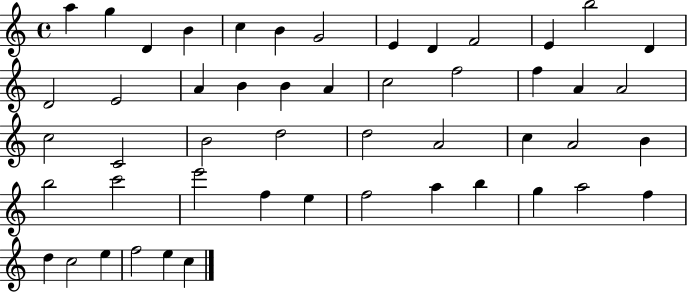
A5/q G5/q D4/q B4/q C5/q B4/q G4/h E4/q D4/q F4/h E4/q B5/h D4/q D4/h E4/h A4/q B4/q B4/q A4/q C5/h F5/h F5/q A4/q A4/h C5/h C4/h B4/h D5/h D5/h A4/h C5/q A4/h B4/q B5/h C6/h E6/h F5/q E5/q F5/h A5/q B5/q G5/q A5/h F5/q D5/q C5/h E5/q F5/h E5/q C5/q